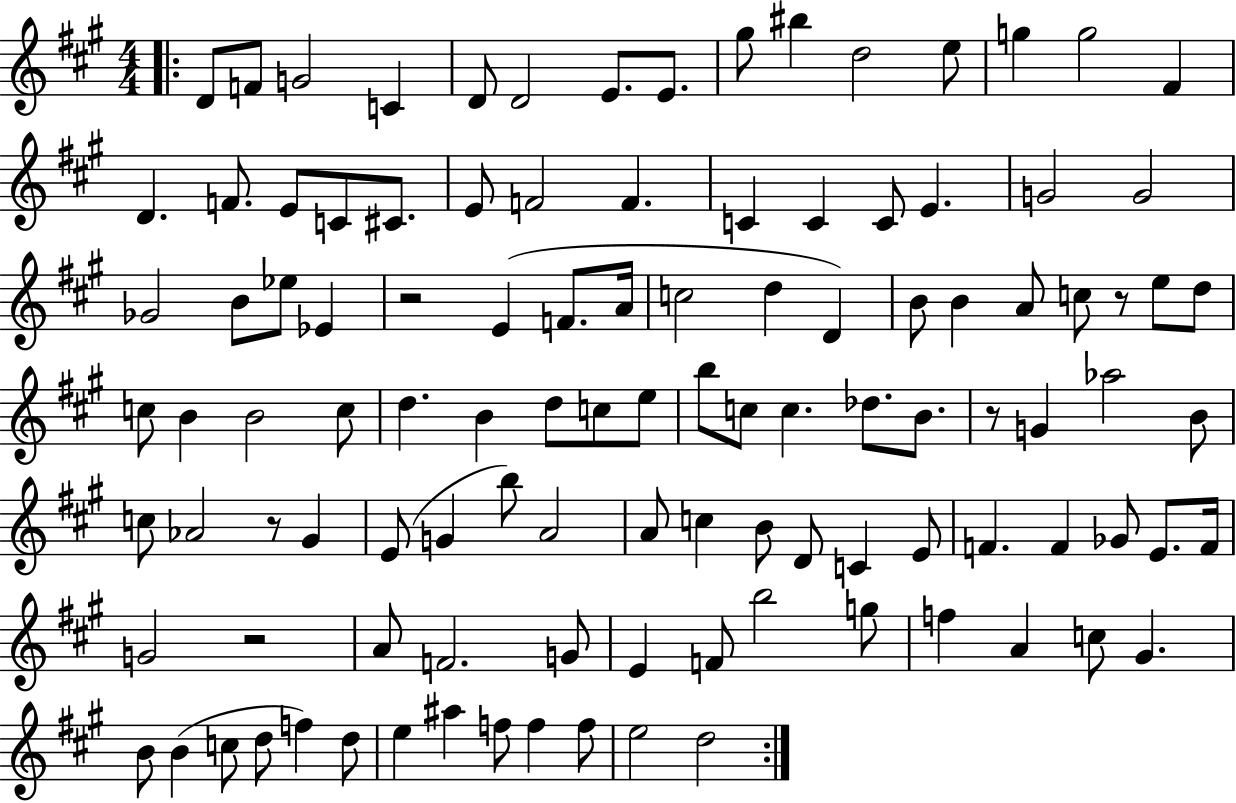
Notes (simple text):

D4/e F4/e G4/h C4/q D4/e D4/h E4/e. E4/e. G#5/e B#5/q D5/h E5/e G5/q G5/h F#4/q D4/q. F4/e. E4/e C4/e C#4/e. E4/e F4/h F4/q. C4/q C4/q C4/e E4/q. G4/h G4/h Gb4/h B4/e Eb5/e Eb4/q R/h E4/q F4/e. A4/s C5/h D5/q D4/q B4/e B4/q A4/e C5/e R/e E5/e D5/e C5/e B4/q B4/h C5/e D5/q. B4/q D5/e C5/e E5/e B5/e C5/e C5/q. Db5/e. B4/e. R/e G4/q Ab5/h B4/e C5/e Ab4/h R/e G#4/q E4/e G4/q B5/e A4/h A4/e C5/q B4/e D4/e C4/q E4/e F4/q. F4/q Gb4/e E4/e. F4/s G4/h R/h A4/e F4/h. G4/e E4/q F4/e B5/h G5/e F5/q A4/q C5/e G#4/q. B4/e B4/q C5/e D5/e F5/q D5/e E5/q A#5/q F5/e F5/q F5/e E5/h D5/h